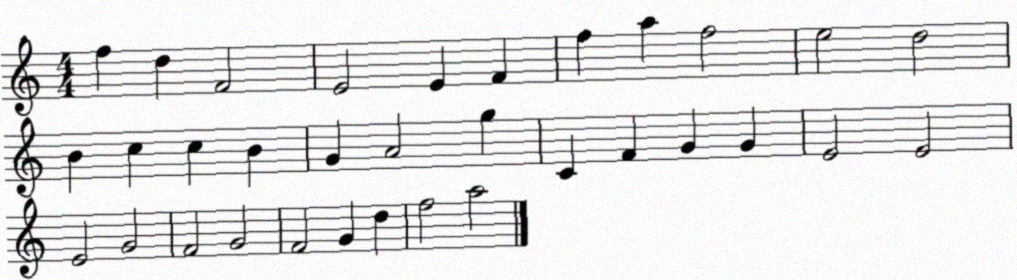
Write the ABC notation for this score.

X:1
T:
M:4/4
L:1/8
K:C
f2 d2 F4 | E4 E2 F2 | f2 a2 f4 | e4 d4 |
B2 c2 c2 B2 | G2 A4 g2 | C2 F2 G2 G2 | E4 E4 |
E4 G4 | F4 G4 | F4 G2 d2 | f4 a4 |]